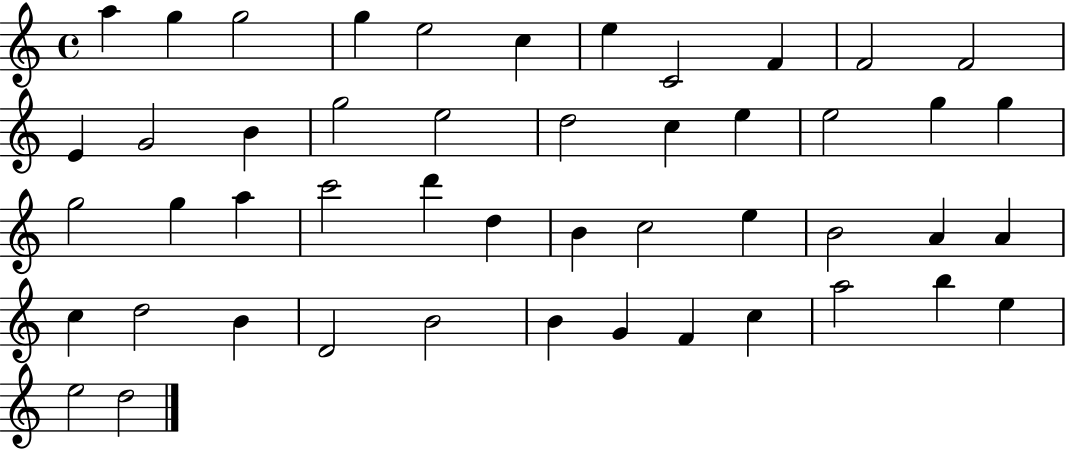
X:1
T:
M:C
L:1/8
K:C
a2 g2 g4 | g2 e4 c2 | e2 C4 F2 | F4 F4 |
E2 G4 B2 | g4 e4 | d4 c2 e2 | e4 g2 g2 |
g4 g2 a2 | c'4 d'2 d2 | B2 c4 e2 | B4 A2 A2 |
c2 d4 B2 | D4 B4 | B2 G2 F2 c2 | a4 b2 e2 |
e4 d4 |]